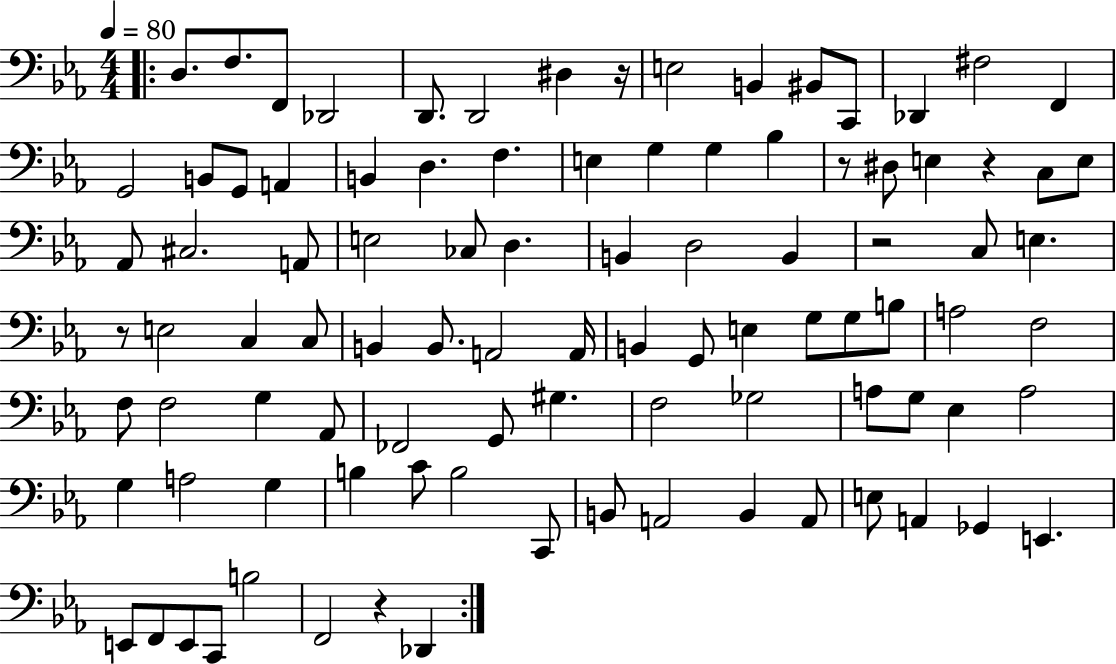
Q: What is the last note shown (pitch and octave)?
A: Db2